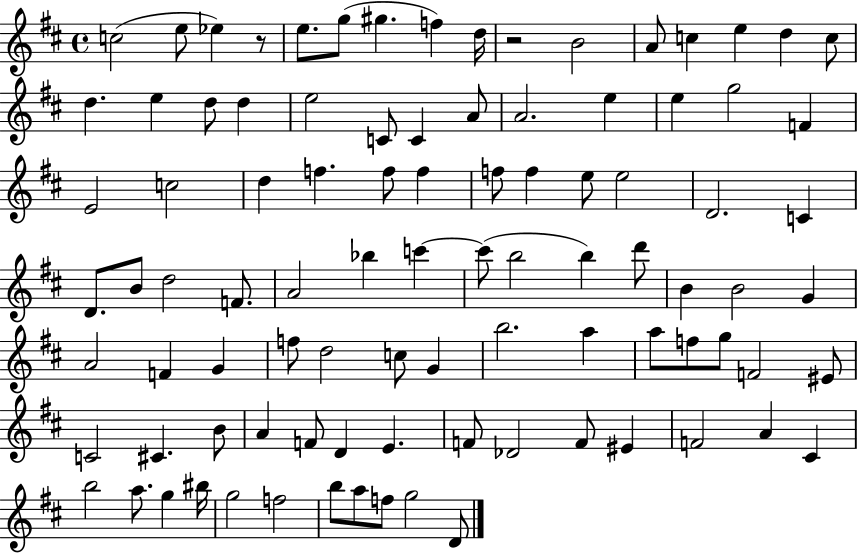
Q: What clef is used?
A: treble